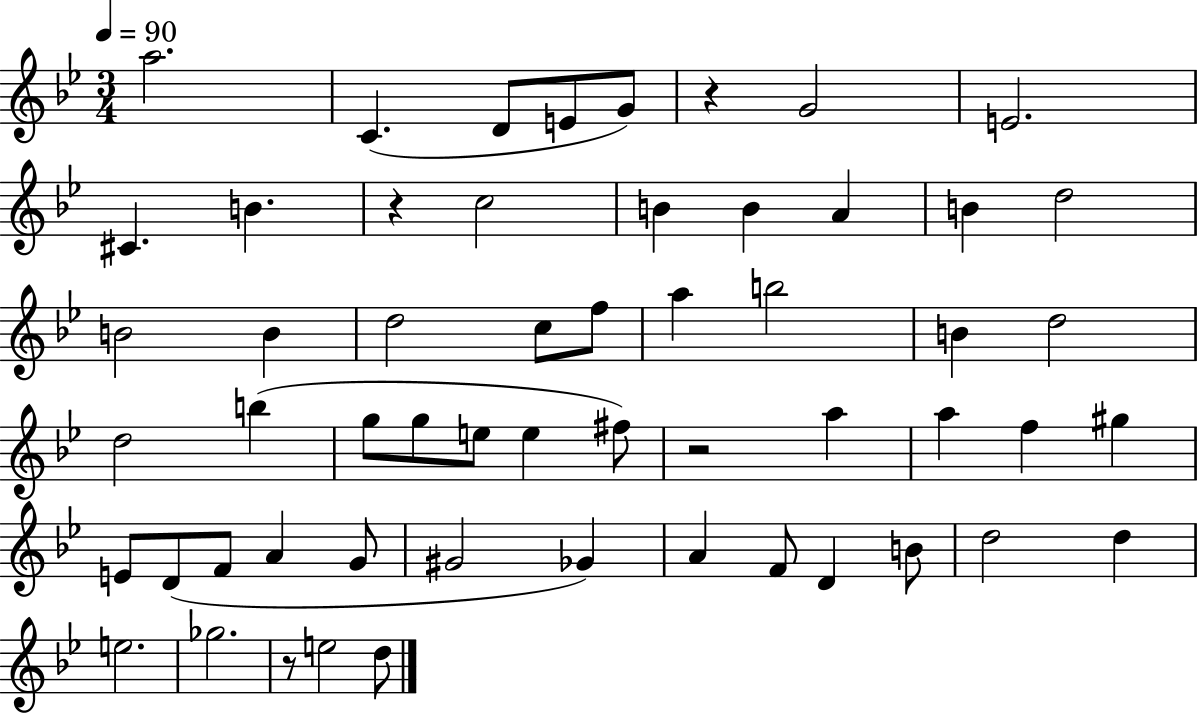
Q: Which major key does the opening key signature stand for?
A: Bb major